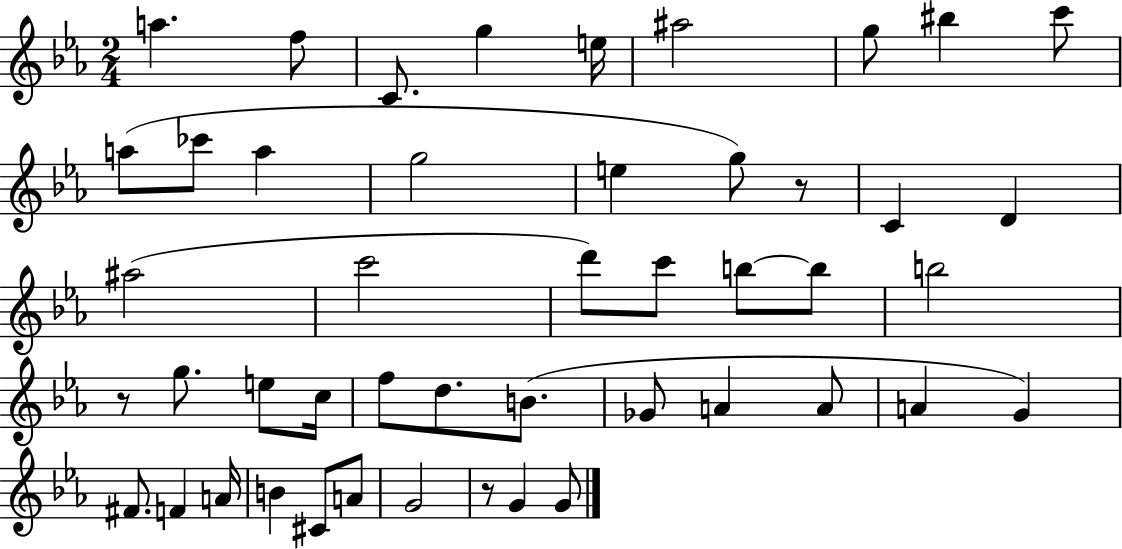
X:1
T:
M:2/4
L:1/8
K:Eb
=a3 f | C3/2 g2 =e/2 | ^a4 | g ^b2 c' |
(=a _c' =a2 | g4 | =e2 g) z | C2 D2 |
(^a4 | c'4 | d') c' =b- =b | =b4 |
z g3/2 =e c/2 | f d3/2 (=B3/2 | _G =A2 =A | =A2 G2) |
^F3/2 =F2 =A/2 | =B2 ^C =A | G4 | z G2 G |]